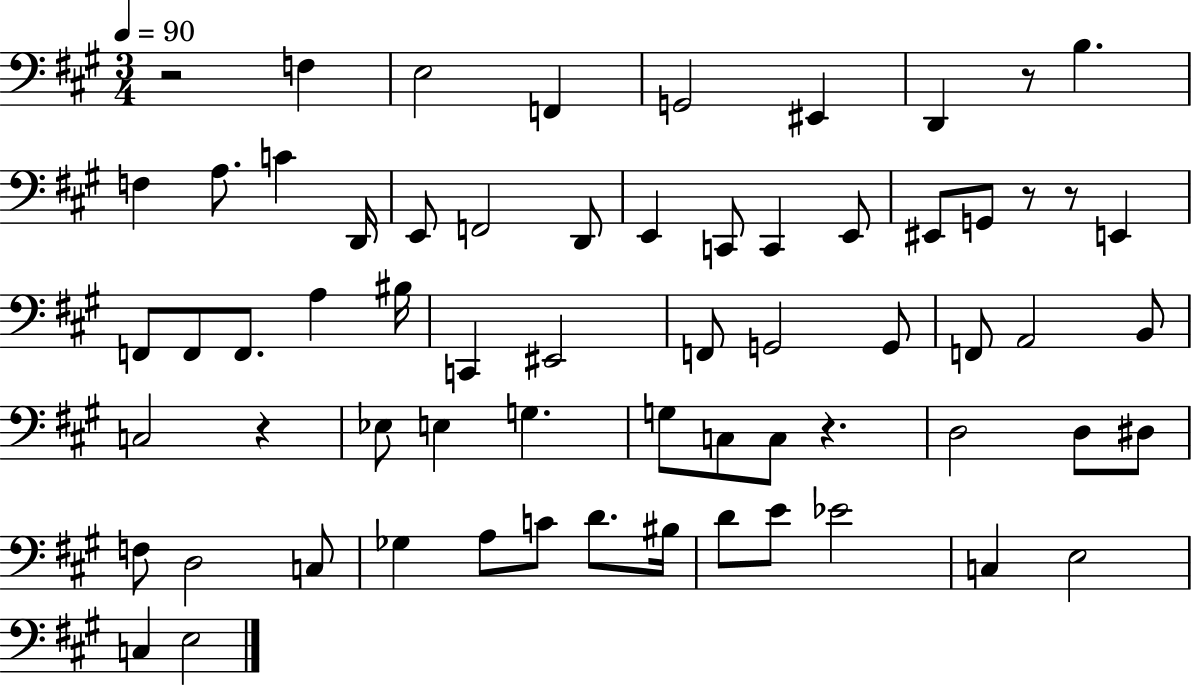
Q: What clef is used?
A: bass